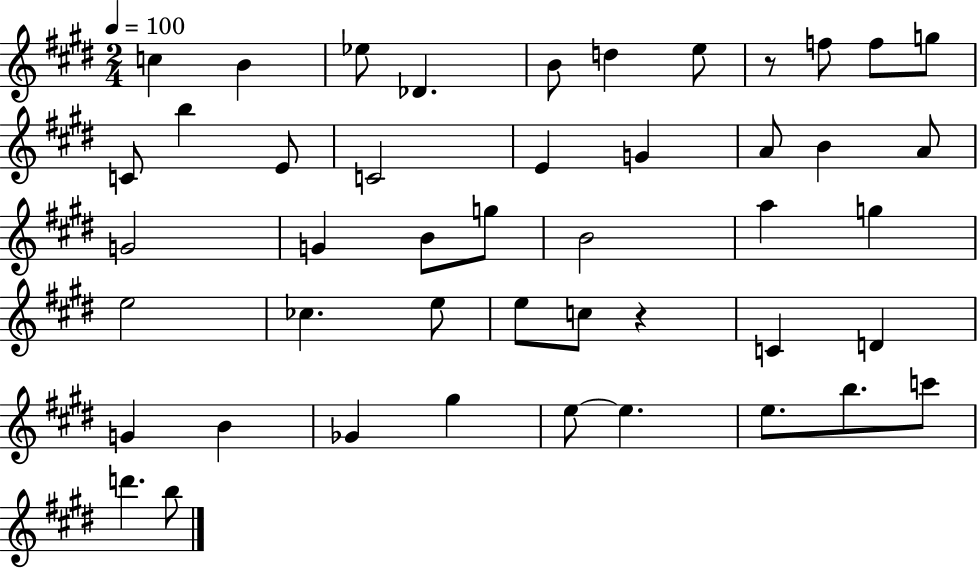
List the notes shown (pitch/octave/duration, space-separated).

C5/q B4/q Eb5/e Db4/q. B4/e D5/q E5/e R/e F5/e F5/e G5/e C4/e B5/q E4/e C4/h E4/q G4/q A4/e B4/q A4/e G4/h G4/q B4/e G5/e B4/h A5/q G5/q E5/h Cb5/q. E5/e E5/e C5/e R/q C4/q D4/q G4/q B4/q Gb4/q G#5/q E5/e E5/q. E5/e. B5/e. C6/e D6/q. B5/e